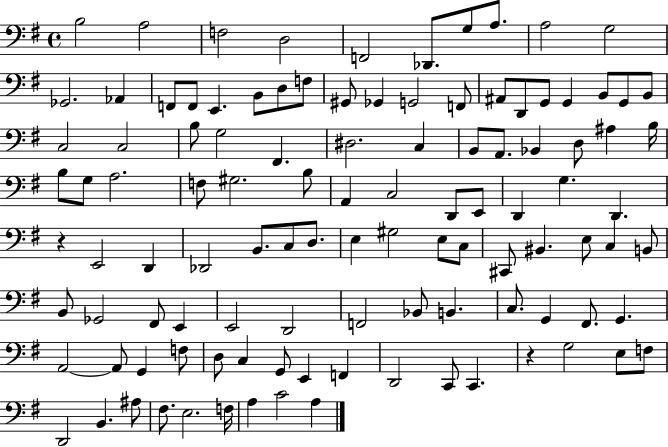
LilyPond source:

{
  \clef bass
  \time 4/4
  \defaultTimeSignature
  \key g \major
  b2 a2 | f2 d2 | f,2 des,8. g8 a8. | a2 g2 | \break ges,2. aes,4 | f,8 f,8 e,4. b,8 d8 f8 | gis,8 ges,4 g,2 f,8 | ais,8 d,8 g,8 g,4 b,8 g,8 b,8 | \break c2 c2 | b8 g2 fis,4. | dis2. c4 | b,8 a,8. bes,4 d8 ais4 b16 | \break b8 g8 a2. | f8 gis2. b8 | a,4 c2 d,8 e,8 | d,4 g4. d,4. | \break r4 e,2 d,4 | des,2 b,8. c8 d8. | e4 gis2 e8 c8 | cis,8 bis,4. e8 c4 b,8 | \break b,8 ges,2 fis,8 e,4 | e,2 d,2 | f,2 bes,8 b,4. | c8. g,4 fis,8. g,4. | \break a,2~ a,8 g,4 f8 | d8 c4 g,8 e,4 f,4 | d,2 c,8 c,4. | r4 g2 e8 f8 | \break d,2 b,4. ais8 | fis8. e2. f16 | a4 c'2 a4 | \bar "|."
}